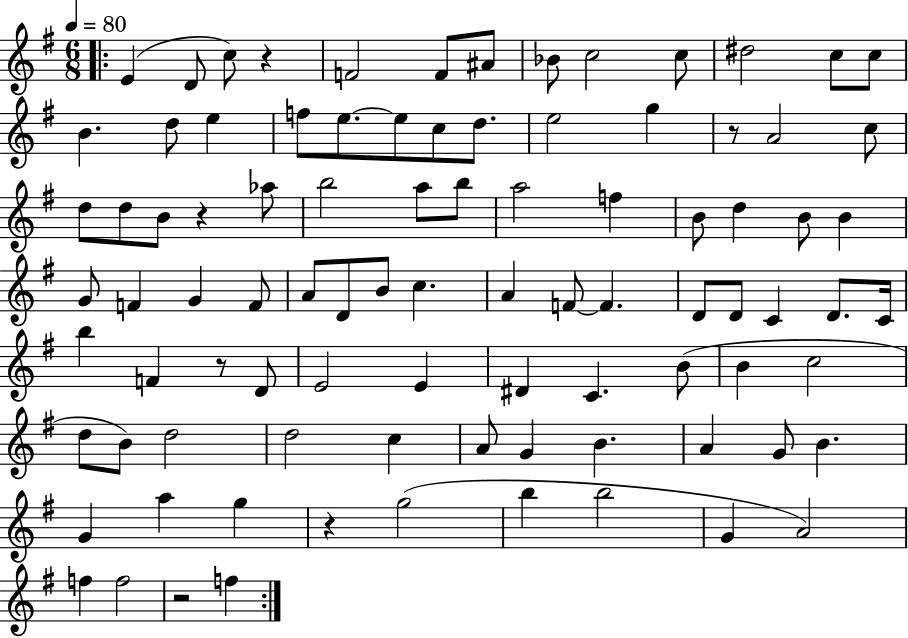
X:1
T:
M:6/8
L:1/8
Q:1/4=80
K:G
|: (E2 D c) z2 | =F4 =F ^A | _B c4 c | ^d4 c c |
B3 d e2 | =f e3/2- e c d3/2 | e4 g2 | z A4 c |
d d B z2 _a | b4 a b | a4 =f2 | B d2 B B2 |
G =F2 G2 =F | A D B c3 | A2 =F- =F3 | D D C2 D3/2 C/2 |
b2 =F2 z D | E4 E2 | ^D2 C3 (B | B2 c4 |
d B) d4 | d4 c2 | A G2 B3 | A2 G B3 |
G2 a2 g2 | z2 (g4 | b2 b4 | G2 A4) |
=f2 =f4 | z4 =f2 :|